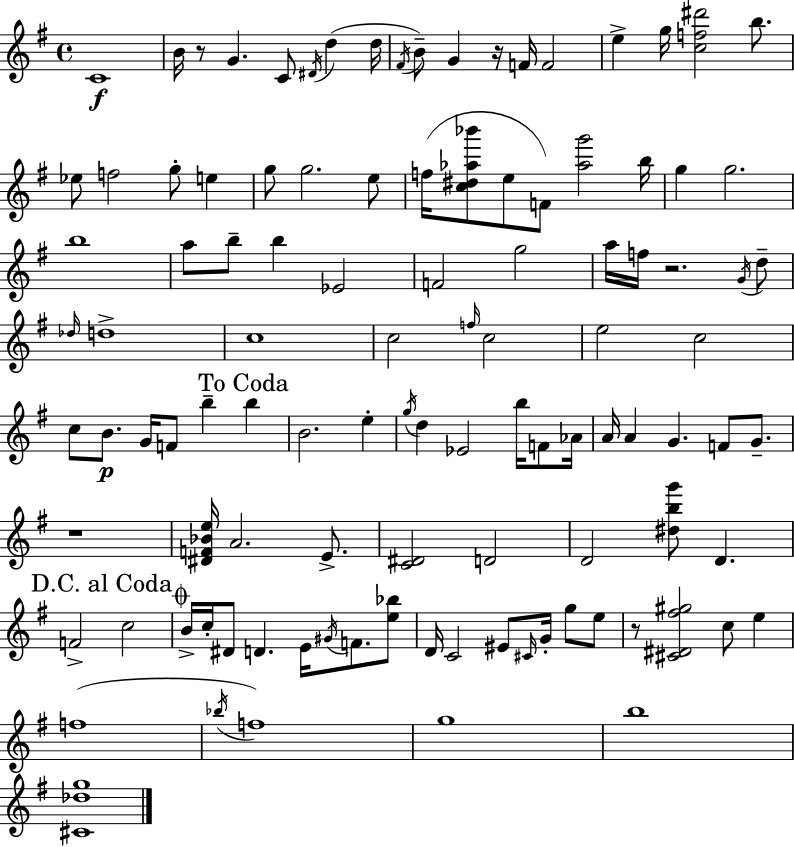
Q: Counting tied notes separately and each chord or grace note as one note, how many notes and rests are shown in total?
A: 108